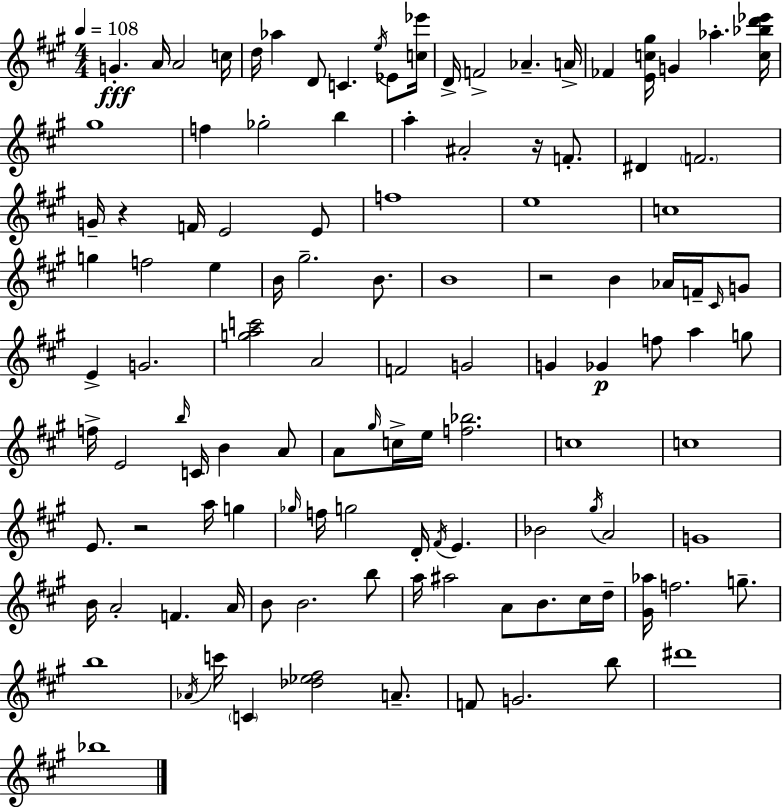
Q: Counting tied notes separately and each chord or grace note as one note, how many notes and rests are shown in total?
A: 116